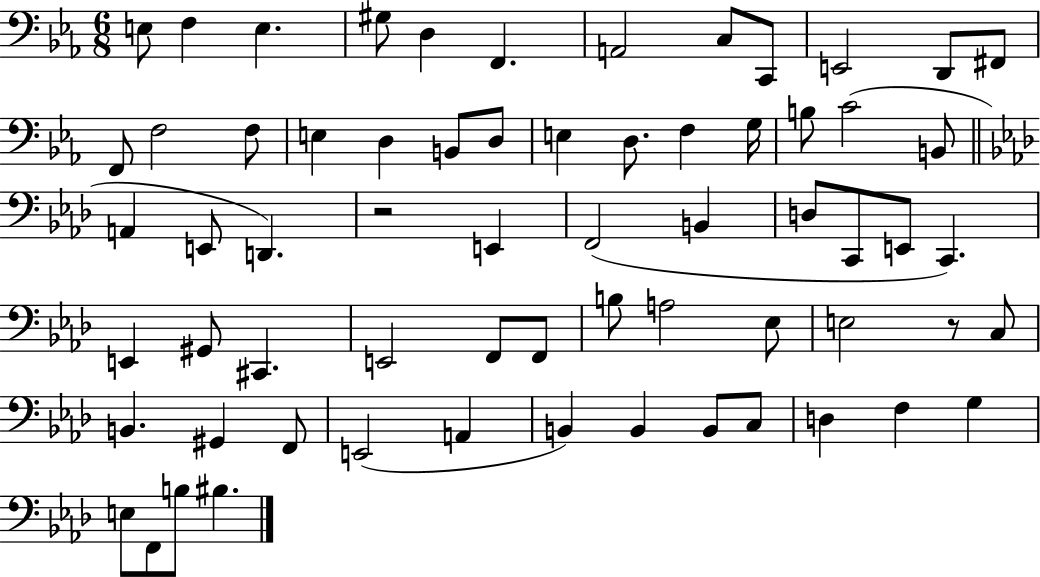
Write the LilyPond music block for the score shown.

{
  \clef bass
  \numericTimeSignature
  \time 6/8
  \key ees \major
  e8 f4 e4. | gis8 d4 f,4. | a,2 c8 c,8 | e,2 d,8 fis,8 | \break f,8 f2 f8 | e4 d4 b,8 d8 | e4 d8. f4 g16 | b8 c'2( b,8 | \break \bar "||" \break \key aes \major a,4 e,8 d,4.) | r2 e,4 | f,2( b,4 | d8 c,8 e,8 c,4.) | \break e,4 gis,8 cis,4. | e,2 f,8 f,8 | b8 a2 ees8 | e2 r8 c8 | \break b,4. gis,4 f,8 | e,2( a,4 | b,4) b,4 b,8 c8 | d4 f4 g4 | \break e8 f,8 b8 bis4. | \bar "|."
}